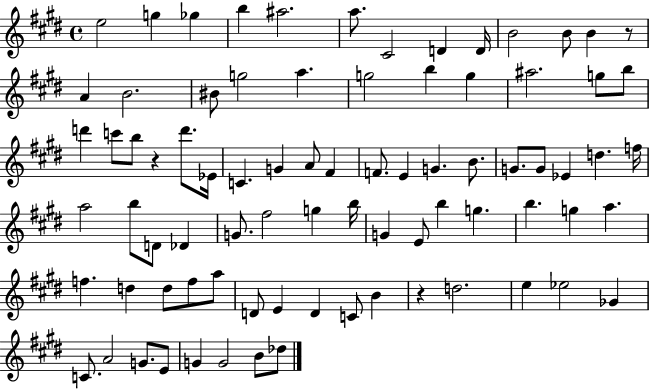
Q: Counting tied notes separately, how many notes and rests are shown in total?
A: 81